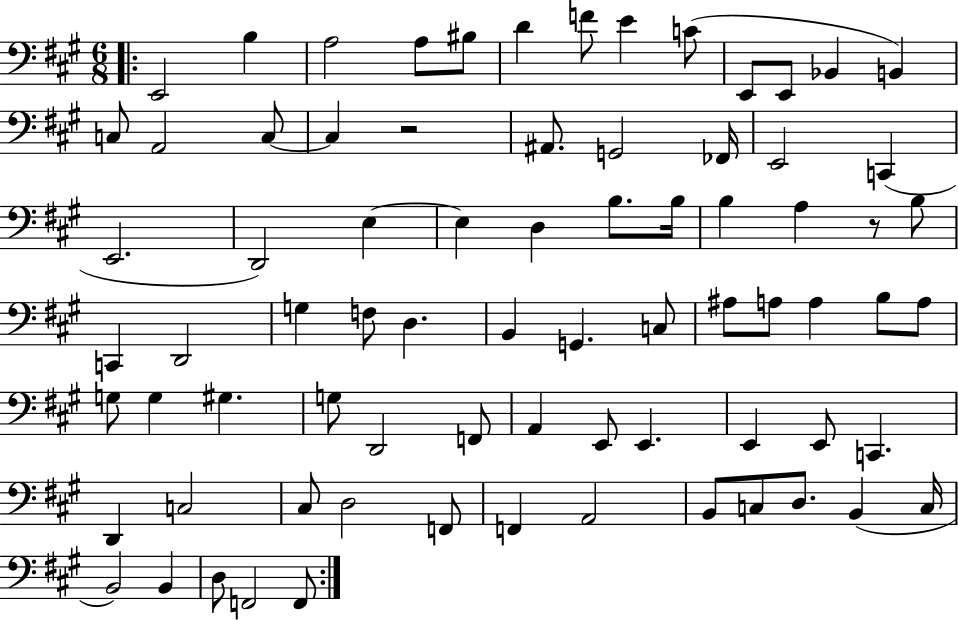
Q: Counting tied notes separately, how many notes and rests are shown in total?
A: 76